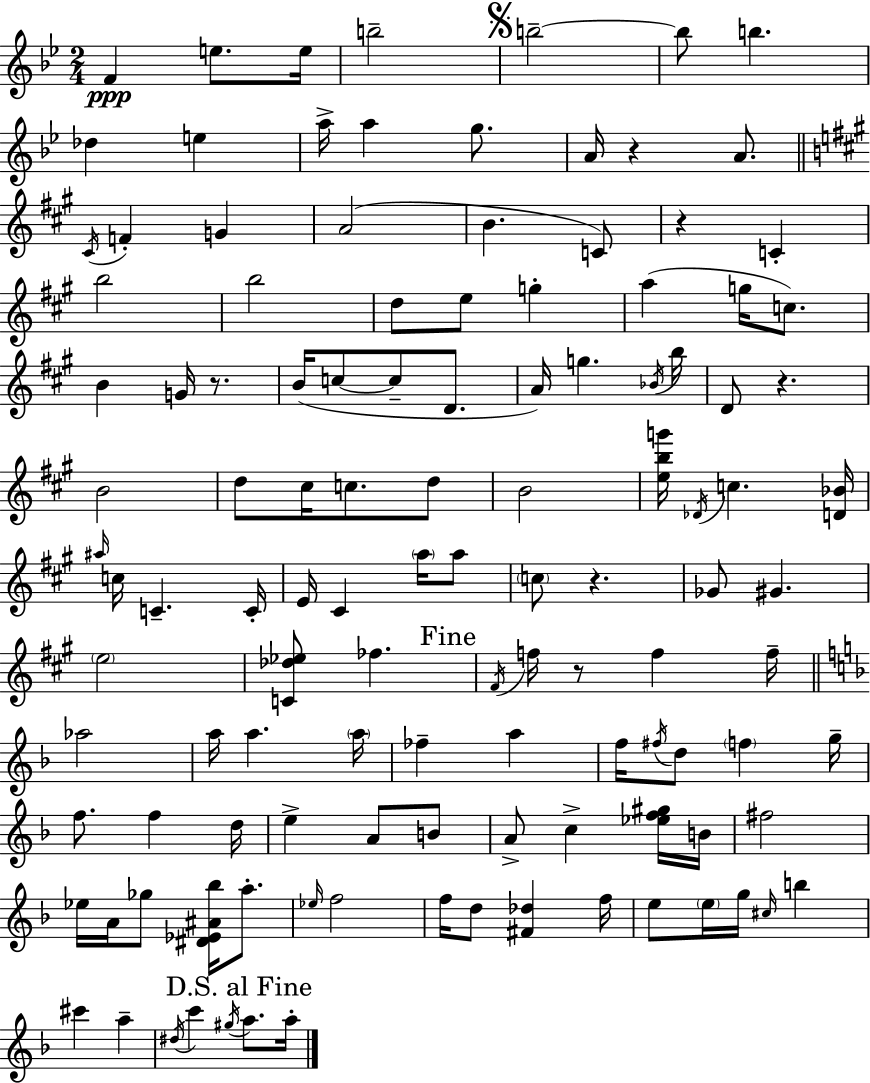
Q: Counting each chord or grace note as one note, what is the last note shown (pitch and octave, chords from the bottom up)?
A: A5